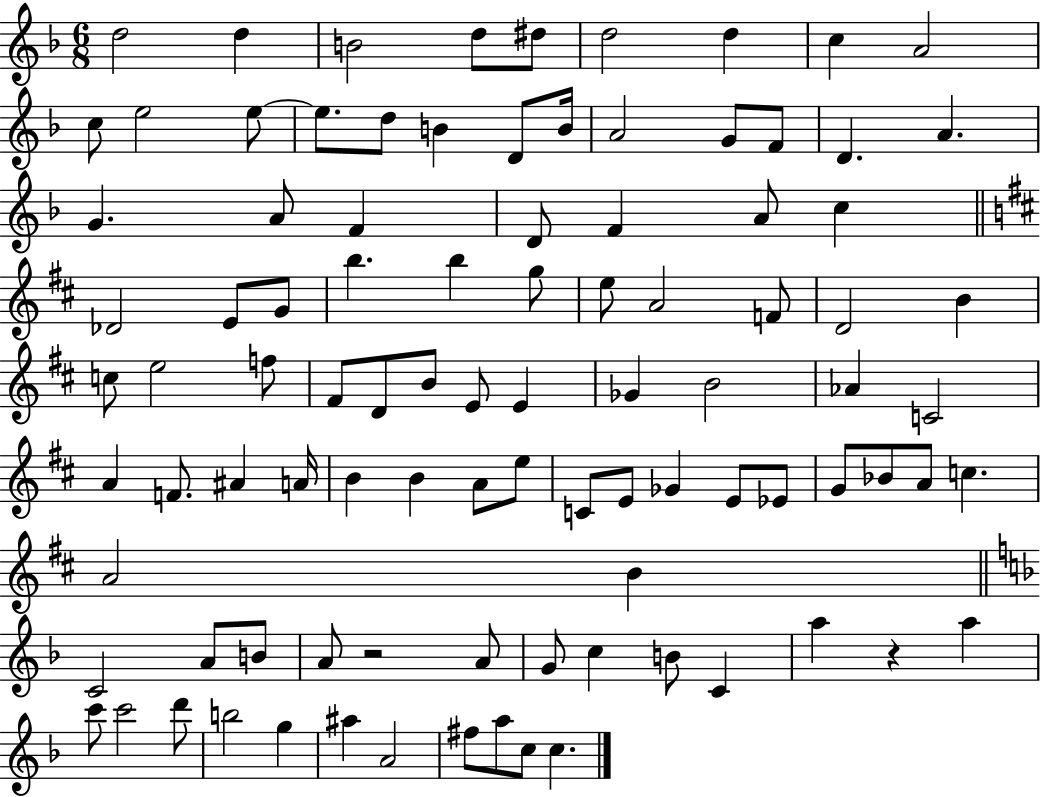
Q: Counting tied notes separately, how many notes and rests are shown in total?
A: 95